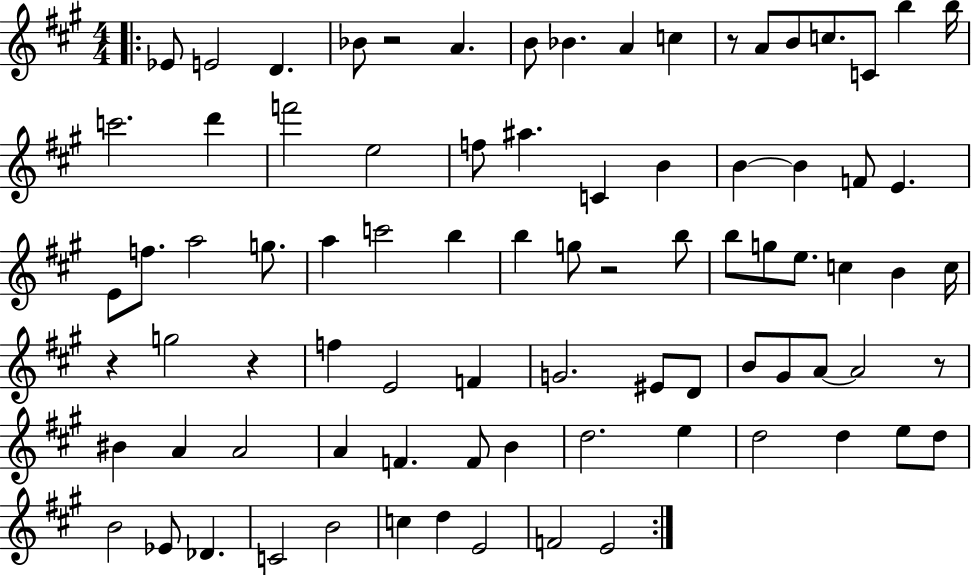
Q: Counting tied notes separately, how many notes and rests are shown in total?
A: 83